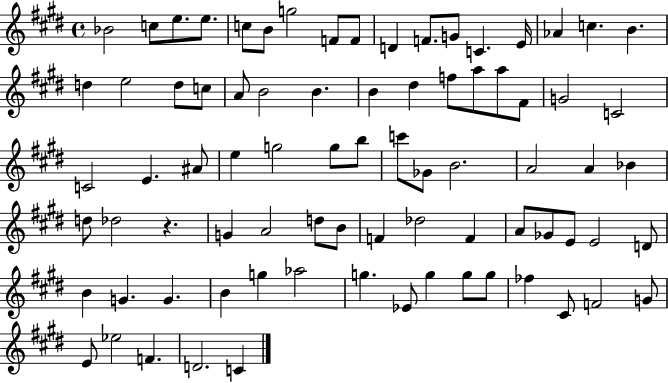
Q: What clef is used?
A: treble